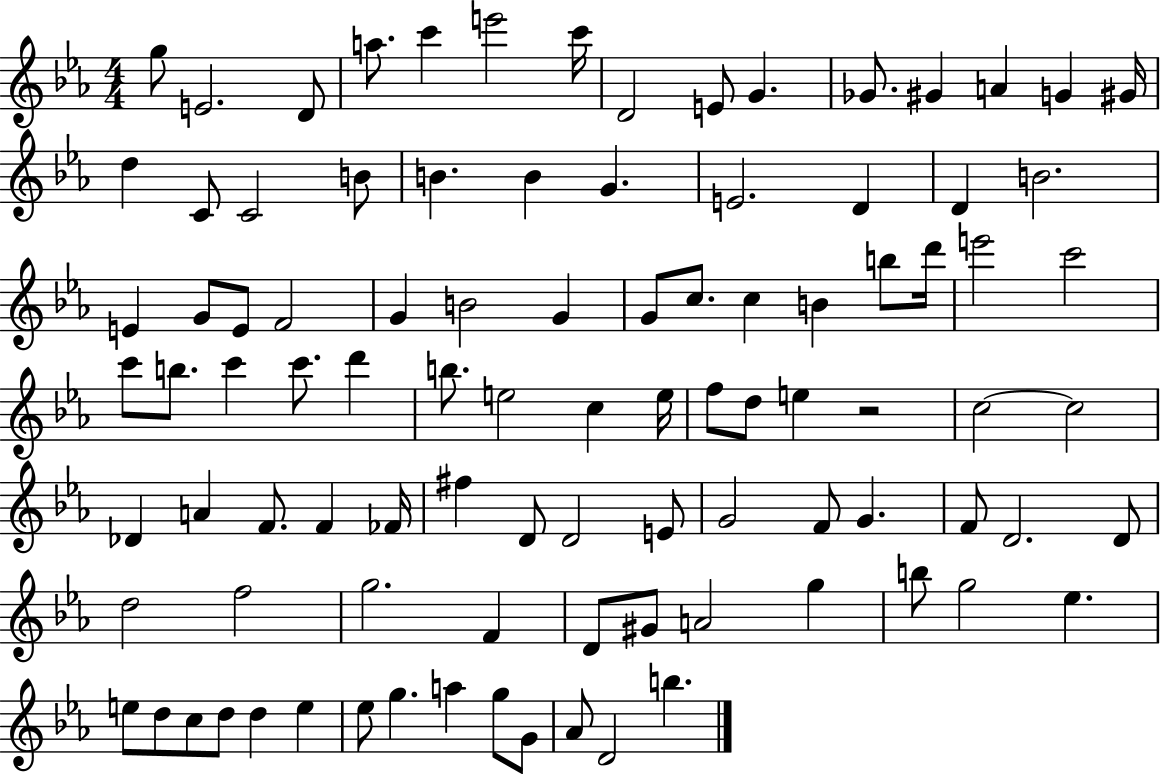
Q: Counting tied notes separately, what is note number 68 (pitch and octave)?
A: F4